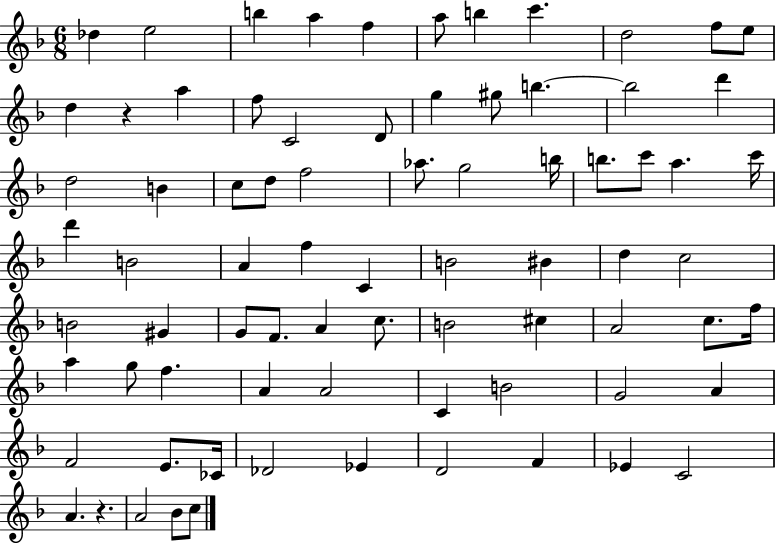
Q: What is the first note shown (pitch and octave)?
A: Db5